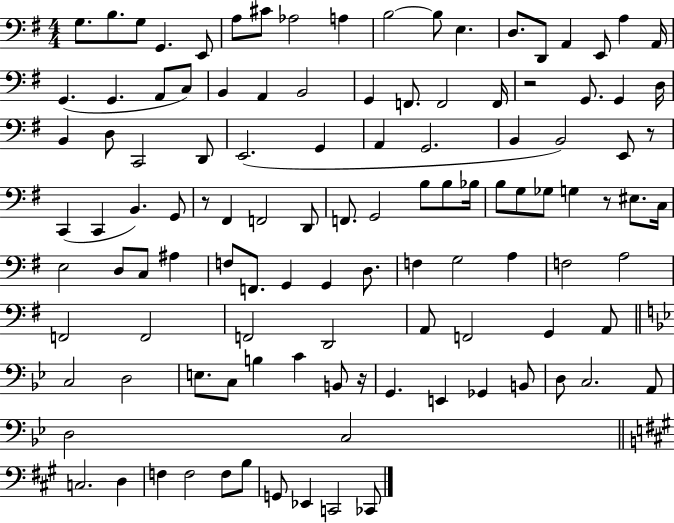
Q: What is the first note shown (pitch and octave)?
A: G3